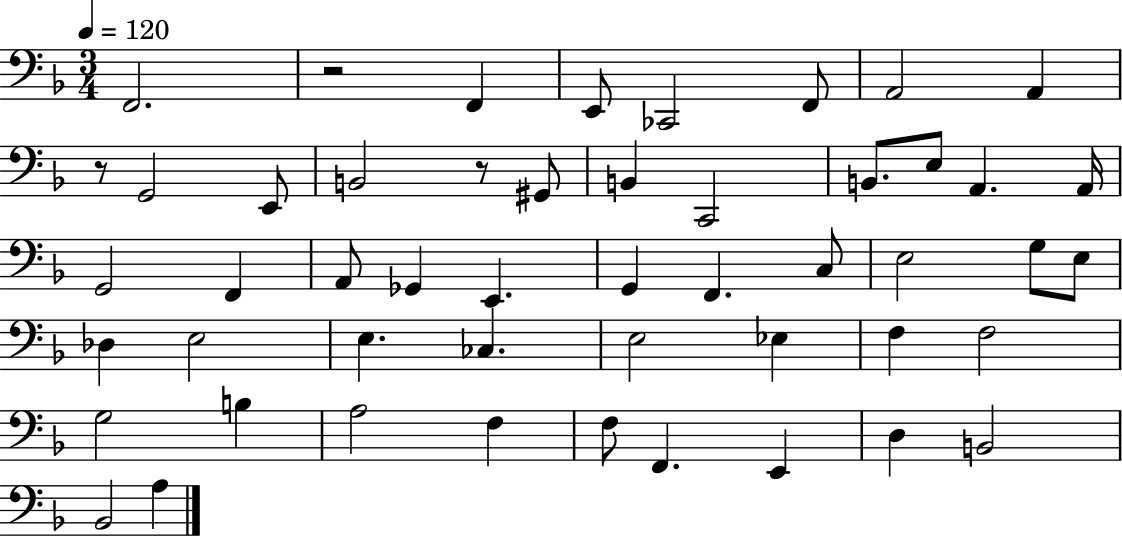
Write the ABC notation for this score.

X:1
T:
M:3/4
L:1/8
Q:1/4=120
K:F clef=bass
F,,6 | z4 F,,2 | E,, _C,,4 F,, | A,,4 A,,2 |
z G,,4 E,, | =B,,4 z ^G,, | =B,,2 C,,4 | =B,,3/2 E, A,,3 A,,/2 |
G,,4 F,,2 | A,, _G,,2 E,,3 | G,,2 F,,3 C, | E,4 G, E, |
_D,2 E,4 | E,3 _C,3 | E,4 _E,2 | F,2 F,4 |
G,4 =B,2 | A,4 F,2 | F, F,,3 E,,2 | D,2 =B,,4 |
B,,4 A,2 |]